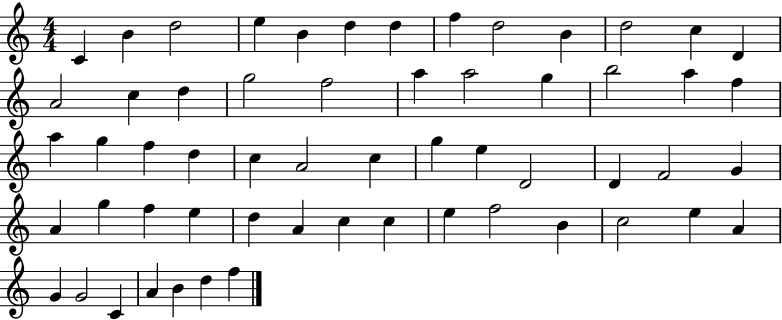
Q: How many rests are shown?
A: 0